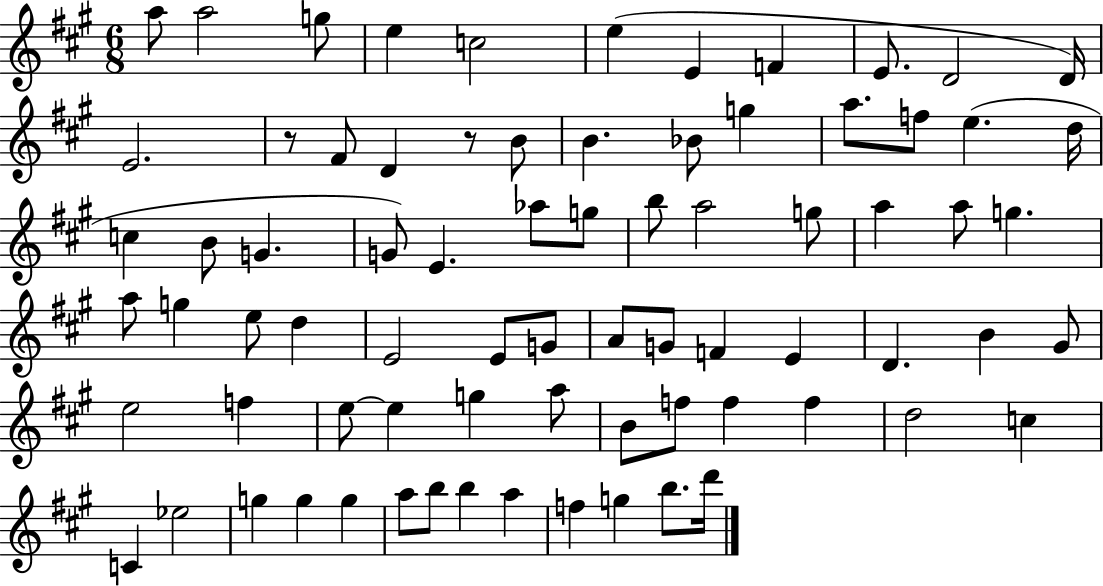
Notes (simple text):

A5/e A5/h G5/e E5/q C5/h E5/q E4/q F4/q E4/e. D4/h D4/s E4/h. R/e F#4/e D4/q R/e B4/e B4/q. Bb4/e G5/q A5/e. F5/e E5/q. D5/s C5/q B4/e G4/q. G4/e E4/q. Ab5/e G5/e B5/e A5/h G5/e A5/q A5/e G5/q. A5/e G5/q E5/e D5/q E4/h E4/e G4/e A4/e G4/e F4/q E4/q D4/q. B4/q G#4/e E5/h F5/q E5/e E5/q G5/q A5/e B4/e F5/e F5/q F5/q D5/h C5/q C4/q Eb5/h G5/q G5/q G5/q A5/e B5/e B5/q A5/q F5/q G5/q B5/e. D6/s